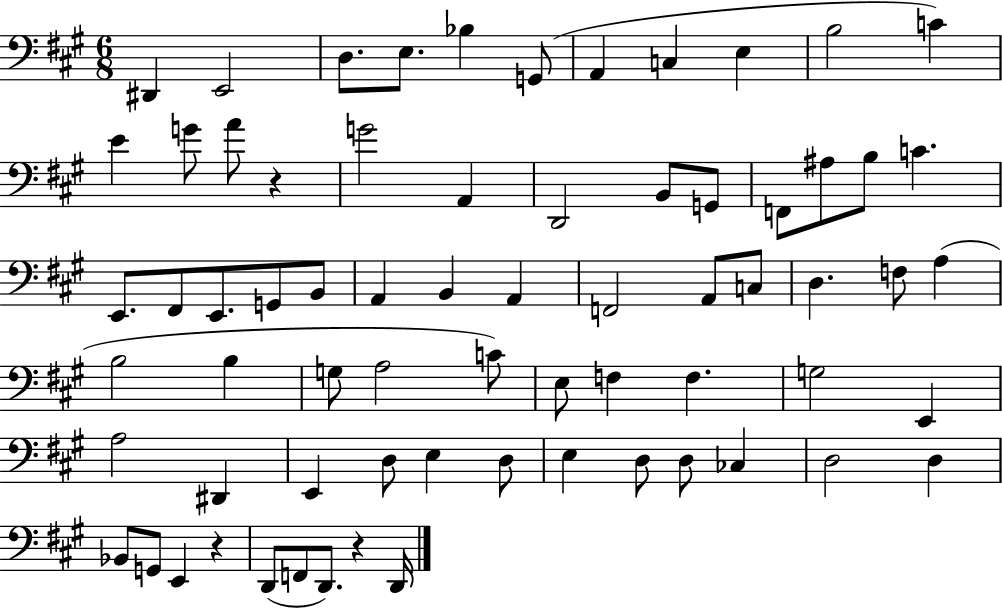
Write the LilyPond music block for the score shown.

{
  \clef bass
  \numericTimeSignature
  \time 6/8
  \key a \major
  dis,4 e,2 | d8. e8. bes4 g,8( | a,4 c4 e4 | b2 c'4) | \break e'4 g'8 a'8 r4 | g'2 a,4 | d,2 b,8 g,8 | f,8 ais8 b8 c'4. | \break e,8. fis,8 e,8. g,8 b,8 | a,4 b,4 a,4 | f,2 a,8 c8 | d4. f8 a4( | \break b2 b4 | g8 a2 c'8) | e8 f4 f4. | g2 e,4 | \break a2 dis,4 | e,4 d8 e4 d8 | e4 d8 d8 ces4 | d2 d4 | \break bes,8 g,8 e,4 r4 | d,8( f,8 d,8.) r4 d,16 | \bar "|."
}